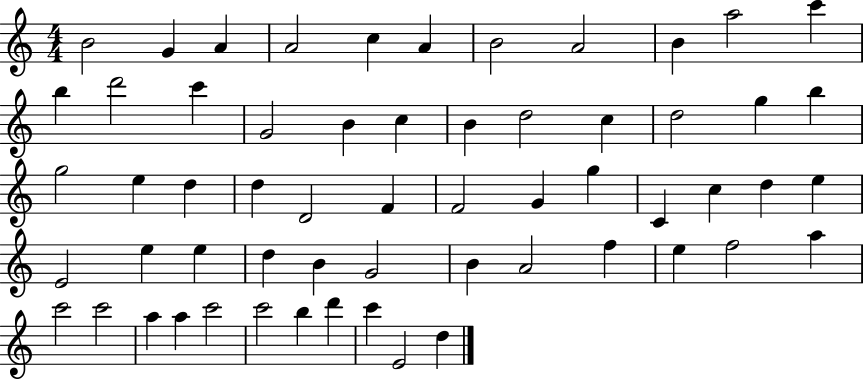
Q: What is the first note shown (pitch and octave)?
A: B4